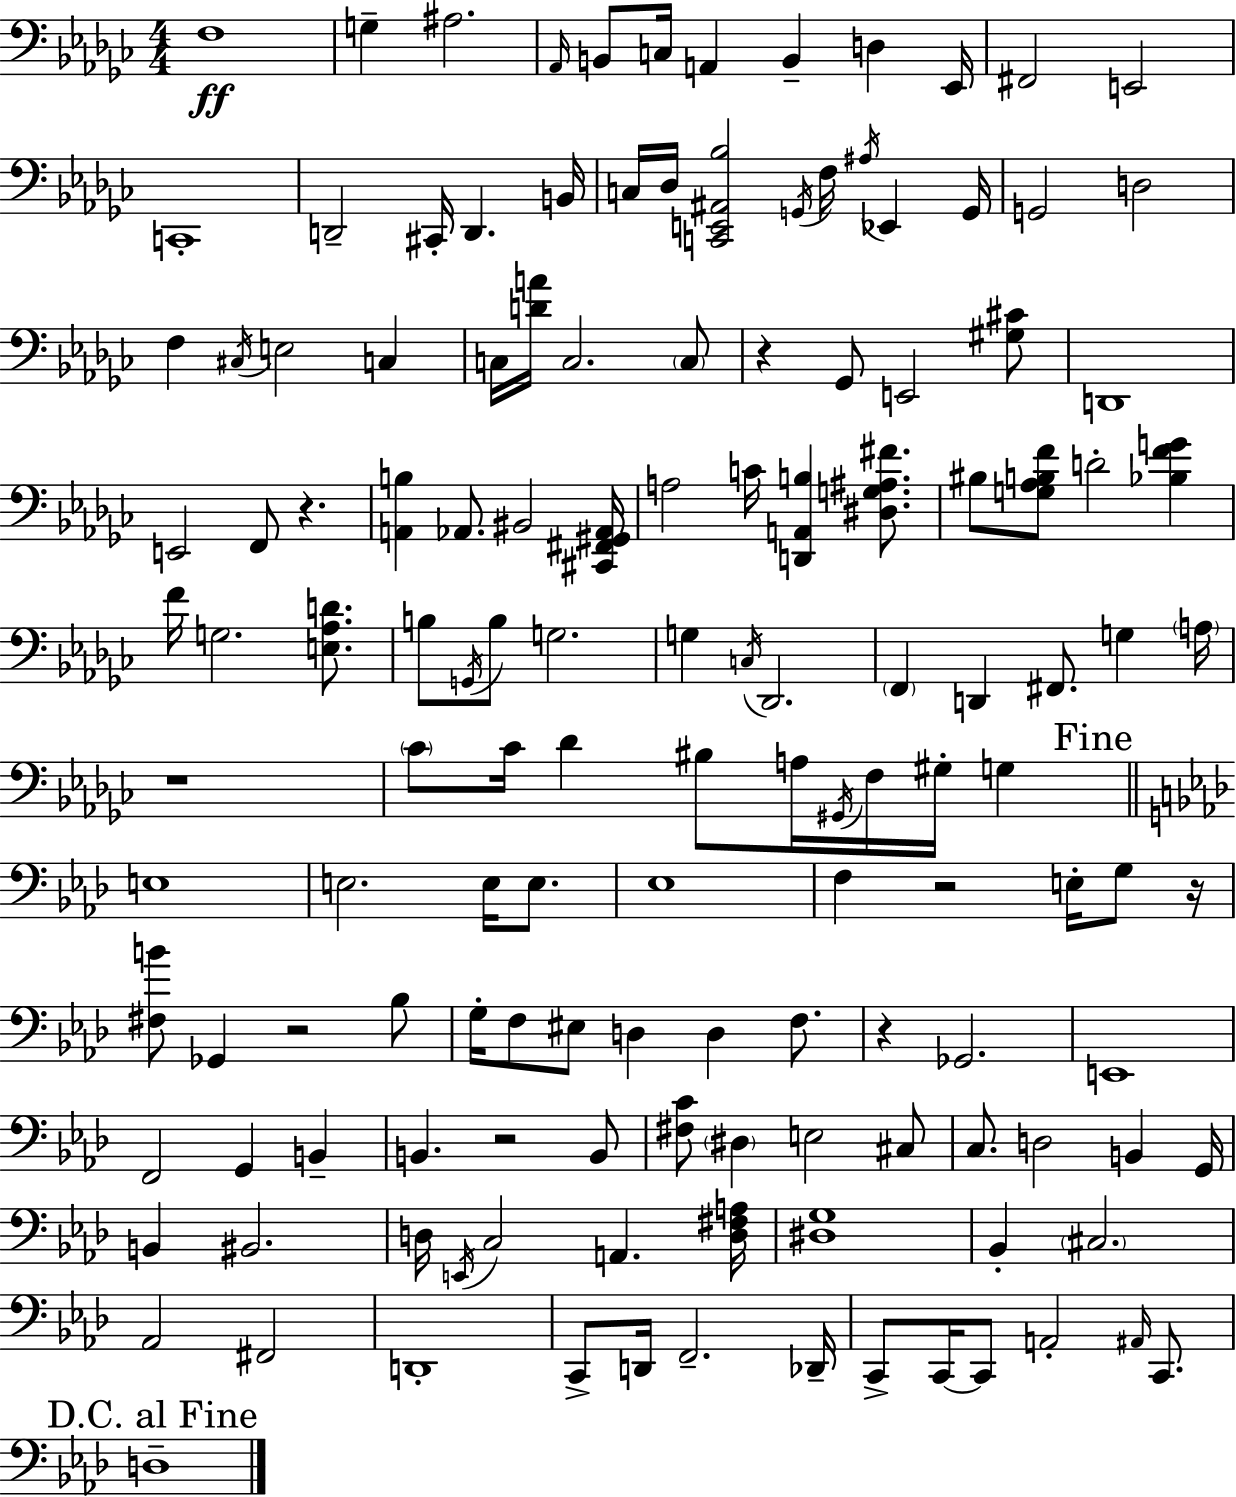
{
  \clef bass
  \numericTimeSignature
  \time 4/4
  \key ees \minor
  f1\ff | g4-- ais2. | \grace { aes,16 } b,8 c16 a,4 b,4-- d4 ees,16 | fis,2 e,2 | \break c,1-. | d,2-- cis,16-. d,4. b,16 | c16 des16 <c, e, ais, bes>2 \acciaccatura { g,16 } f16 \acciaccatura { ais16 } ees,4 g,16 | g,2 d2 | \break f4 \acciaccatura { cis16 } e2 c4 | c16 <d' a'>16 c2. \parenthesize c8 | r4 ges,8 e,2 <gis cis'>8 | d,1 | \break e,2 f,8 r4. | <a, b>4 aes,8. bis,2 <cis, fis, gis, aes,>16 | a2 c'16 <d, a, b>4 <dis g ais fis'>8. | bis8 <g aes b f'>8 d'2-. <bes f' g'>4 | \break f'16 g2. <e aes d'>8. | b8 \acciaccatura { g,16 } b8 g2. | g4 \acciaccatura { c16 } des,2. | \parenthesize f,4 d,4 fis,8. g4 \parenthesize a16 | \break r1 | \parenthesize ces'8 ces'16 des'4 bis8 a16 \acciaccatura { gis,16 } f16 gis16-. g4 | \once \override Score.RehearsalMark.break-visibility = #begin-of-line-invisible \once \override Score.RehearsalMark.self-alignment-X = #RIGHT \mark "Fine" \bar "||" \break \key aes \major e1 | e2. e16 e8. | ees1 | f4 r2 e16-. g8 r16 | \break <fis b'>8 ges,4 r2 bes8 | g16-. f8 eis8 d4 d4 f8. | r4 ges,2. | e,1 | \break f,2 g,4 b,4-- | b,4. r2 b,8 | <fis c'>8 \parenthesize dis4 e2 cis8 | c8. d2 b,4 g,16 | \break b,4 bis,2. | d16 \acciaccatura { e,16 } c2 a,4. <d fis a>16 | <dis g>1 | bes,4-. \parenthesize cis2. | \break aes,2 fis,2 | d,1-. | c,8-> d,16 f,2.-- des,16-- | c,8-> c,16~ c,8 a,2-. \grace { ais,16 } c,8. | \break d1-- | \once \override Score.RehearsalMark.break-visibility = #begin-of-line-invisible \once \override Score.RehearsalMark.self-alignment-X = #RIGHT \mark "D.C. al Fine" \bar "|."
}